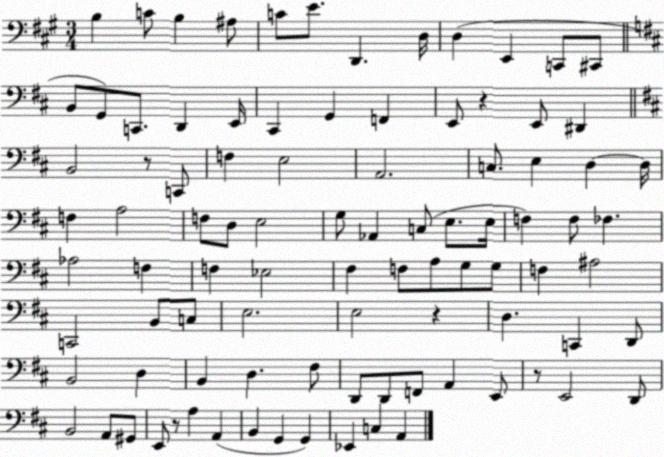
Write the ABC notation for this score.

X:1
T:
M:3/4
L:1/8
K:A clef=bass
B,2 =C B,2 ^A, | =C E3/2 D,,3 D,/2 | (D,2 E,,2 =C,, ^C,, ||
K:D clef=bass
B,, G,,) =C,,3/2 D,,2 E,,/2 | C,,2 G,,2 =F,,2 | E,, z2 E,, ^D,,2 ||
K:D clef=bass
B,,4 z =C,, | =F,2 E,4 | A,,6 | =C,3/2 E,2 D,2- D,/2 |
=F,2 A,4 | =F, D, E,4 | G, _A,,2 (=C, E,3/2 E,/2 | =F,2) =F, _F,3 |
_A,4 =F,2 | =F,2 _E,4 | F,2 =F, A, G, G, | =F,2 ^A,4 |
=C,,4 B,, =C, | E,6 | E,4 z2 | D,3 =C,,2 D,, |
B,,4 D,2 | B,,2 D,3 F, | D,, D,, =F,, A,,2 E,, | z E,,4 D,, |
B,,4 A,, ^G,, | E,, z A,2 (A,,2 | B,,2 G,,2 G,,2) | _E,,2 =C,2 A,,2 |]